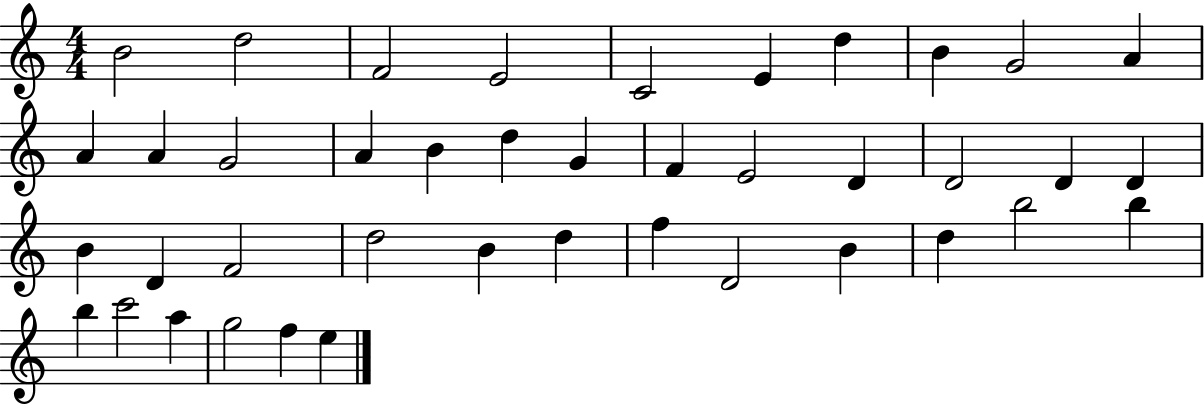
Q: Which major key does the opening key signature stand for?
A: C major